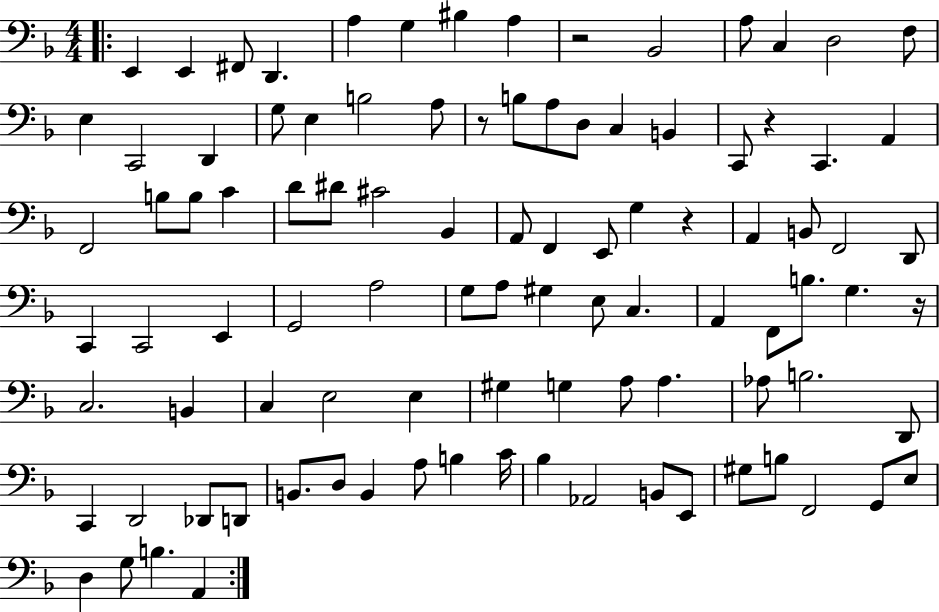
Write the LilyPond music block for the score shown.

{
  \clef bass
  \numericTimeSignature
  \time 4/4
  \key f \major
  \repeat volta 2 { \bar ".|:" e,4 e,4 fis,8 d,4. | a4 g4 bis4 a4 | r2 bes,2 | a8 c4 d2 f8 | \break e4 c,2 d,4 | g8 e4 b2 a8 | r8 b8 a8 d8 c4 b,4 | c,8 r4 c,4. a,4 | \break f,2 b8 b8 c'4 | d'8 dis'8 cis'2 bes,4 | a,8 f,4 e,8 g4 r4 | a,4 b,8 f,2 d,8 | \break c,4 c,2 e,4 | g,2 a2 | g8 a8 gis4 e8 c4. | a,4 f,8 b8. g4. r16 | \break c2. b,4 | c4 e2 e4 | gis4 g4 a8 a4. | aes8 b2. d,8 | \break c,4 d,2 des,8 d,8 | b,8. d8 b,4 a8 b4 c'16 | bes4 aes,2 b,8 e,8 | gis8 b8 f,2 g,8 e8 | \break d4 g8 b4. a,4 | }
}